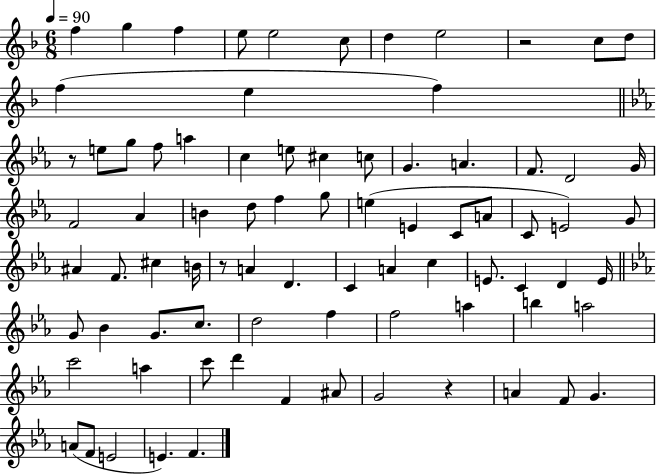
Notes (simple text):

F5/q G5/q F5/q E5/e E5/h C5/e D5/q E5/h R/h C5/e D5/e F5/q E5/q F5/q R/e E5/e G5/e F5/e A5/q C5/q E5/e C#5/q C5/e G4/q. A4/q. F4/e. D4/h G4/s F4/h Ab4/q B4/q D5/e F5/q G5/e E5/q E4/q C4/e A4/e C4/e E4/h G4/e A#4/q F4/e. C#5/q B4/s R/e A4/q D4/q. C4/q A4/q C5/q E4/e. C4/q D4/q E4/s G4/e Bb4/q G4/e. C5/e. D5/h F5/q F5/h A5/q B5/q A5/h C6/h A5/q C6/e D6/q F4/q A#4/e G4/h R/q A4/q F4/e G4/q. A4/e F4/e E4/h E4/q. F4/q.